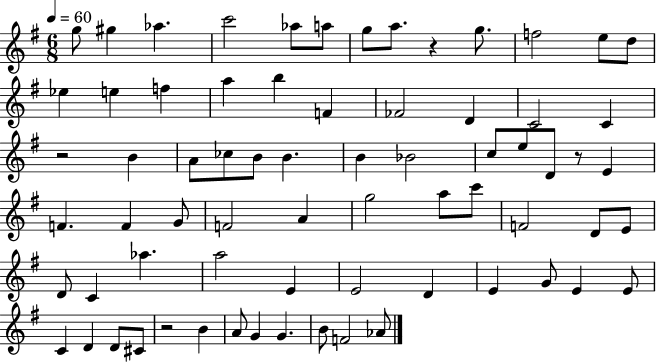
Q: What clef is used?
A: treble